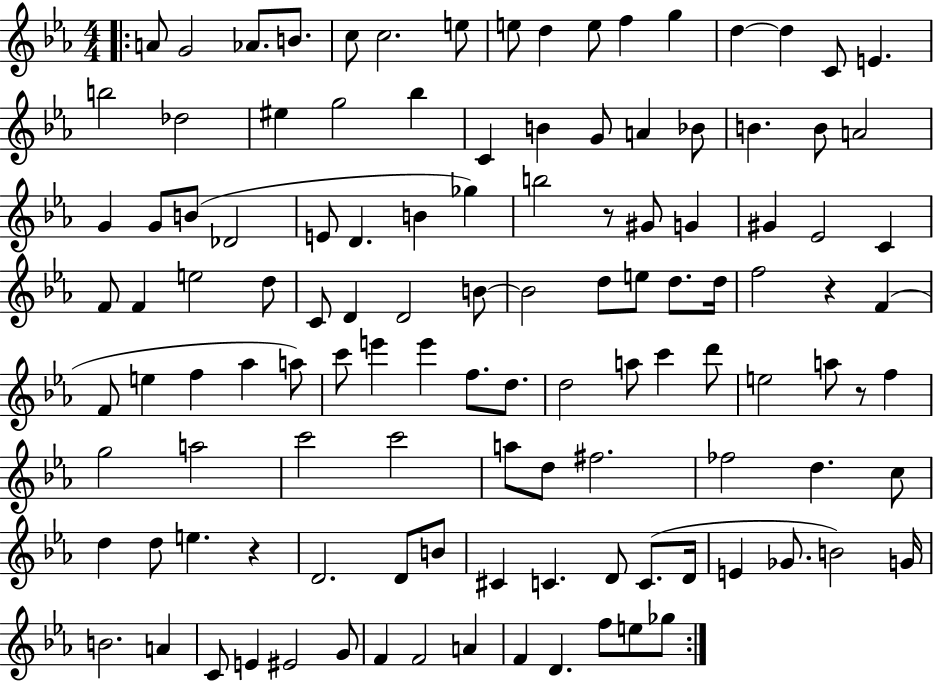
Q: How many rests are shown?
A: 4